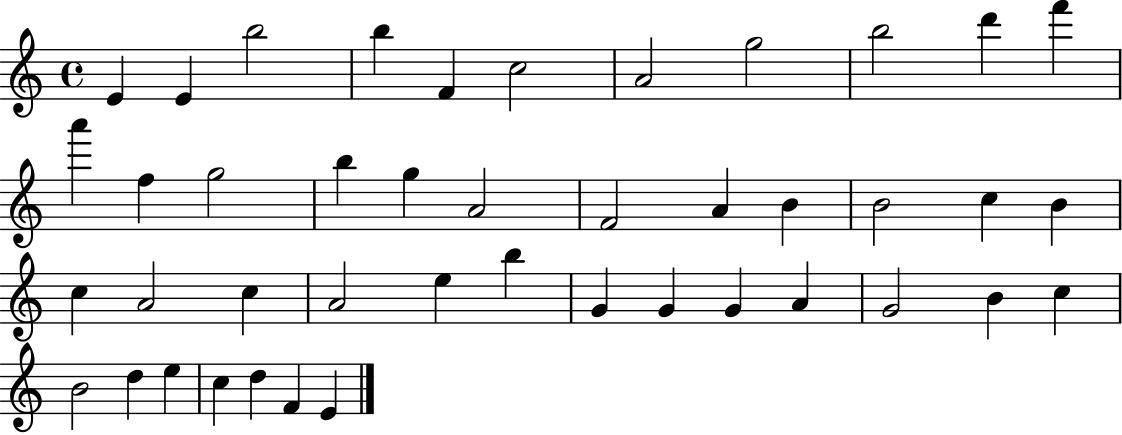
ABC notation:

X:1
T:
M:C
L:1/8
K:C
E2 E2 b4 | b2 F2 c4 | A4 g4 | b4 d'2 f'2 |
a'2 f2 g4 | b2 g2 A4 | F4 A2 B2 | B4 c2 B2 |
c2 A4 c2 | A4 e2 b2 | G2 G2 G2 A2 | G4 B2 c2 |
B4 d2 e2 | c2 d2 F2 E2 |]